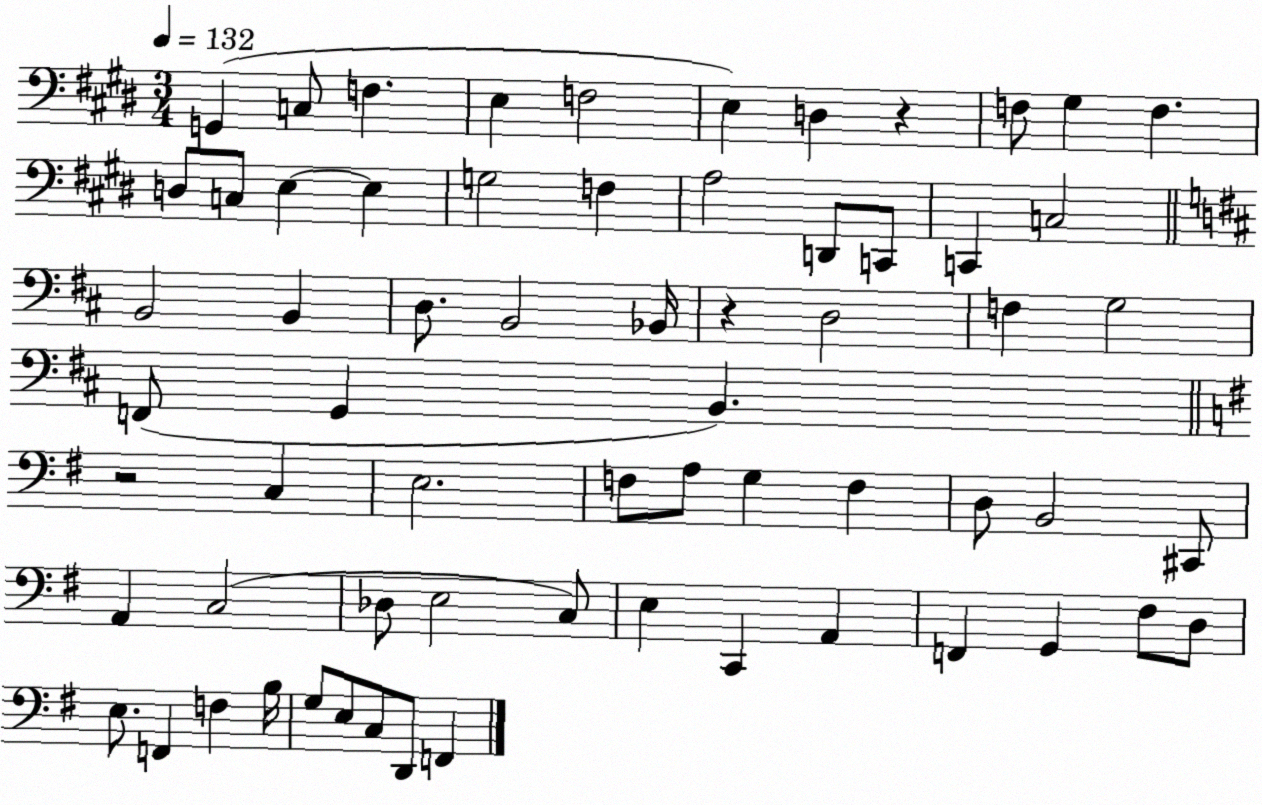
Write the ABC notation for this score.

X:1
T:
M:3/4
L:1/8
Q:1/4=132
K:E clef=bass
(=G,,2 =C, =F,3 | E,2 =F,4 | E,2) =D,2 z2 | =F, G,2 =F,3 |
=D, =C, E,2- E,2 | =G,4 =F,2 | A,4 =D,, =C,, | =C,,2 =C,4 ||
K:D clef=bass
B,,4 B,,2 | D,3/2 B,,4 _B,,/2 | z2 D,4 | =F,2 G,4 |
(=F,, G,,2 B,,3) ||
K:G clef=bass
z4 C,2 | E,6 | =F, A, G,2 =F,2 | D, B,,4 ^C,, |
A,,2 (C,4 | _D, E,4 C,) | E,2 C,,2 A,,2 | =F,,2 G,,2 ^F, D, |
E,3/2 =F,,2 =F,2 B,/2 | G, E, C, D,, =F,,2 |]